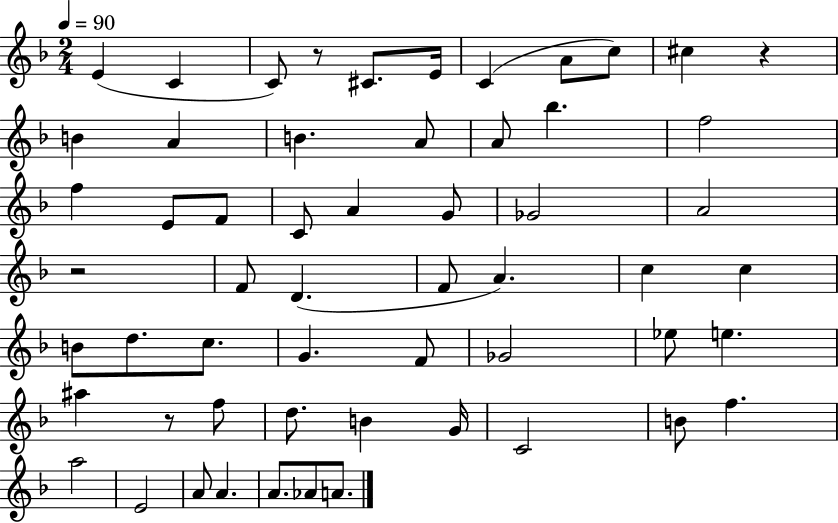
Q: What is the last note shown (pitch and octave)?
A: A4